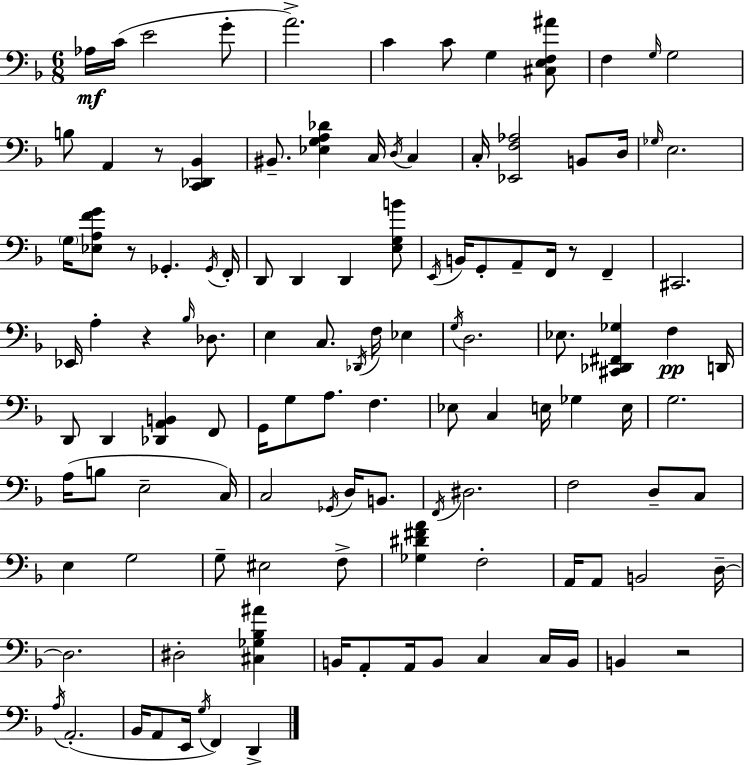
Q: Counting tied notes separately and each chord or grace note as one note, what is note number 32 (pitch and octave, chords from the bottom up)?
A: D2